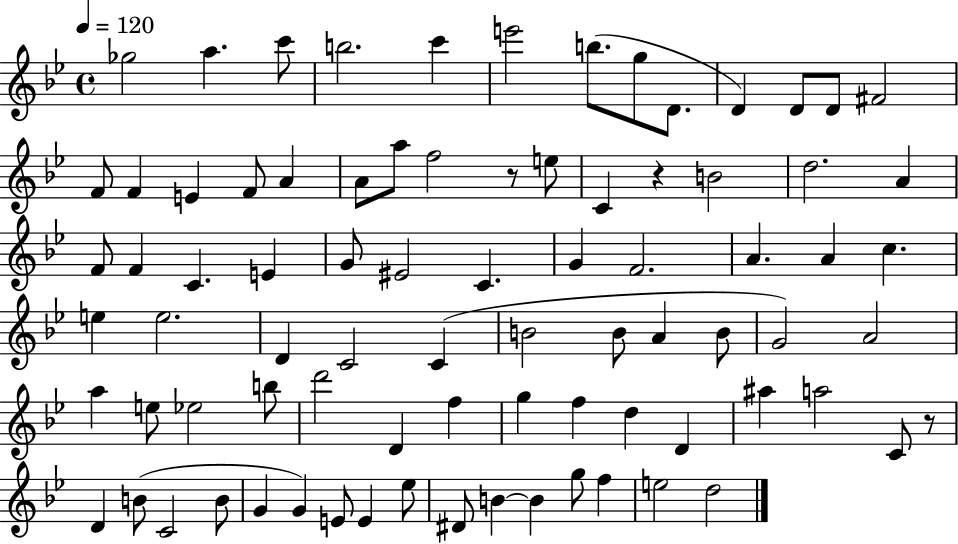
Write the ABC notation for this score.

X:1
T:
M:C
L:1/8
Q:1/4=120
K:Bb
_g4 a3 c' | =b6 c'2 | =e'4 (=b3/2 g D3/2 | D2) D D ^F4 |
F F2 =E2 F A2 | A a f4 z =e | C2 z2 =B4 | d6 A2 |
F F2 C3 =E2 | G ^E4 C3 | G2 F6 | A3 A2 c3 |
=e2 =e6 | D2 C4 (C2 | =B4 =B A2 =B | G4) A4 |
a2 =e _e4 =b | d'4 D2 f2 | g2 f2 d2 D2 | ^a2 =a4 C z |
D2 (=B C4 =B | G2 G2) =E =E2 _e | ^D =B2- =B2 g f2 | =e4 d4 |]